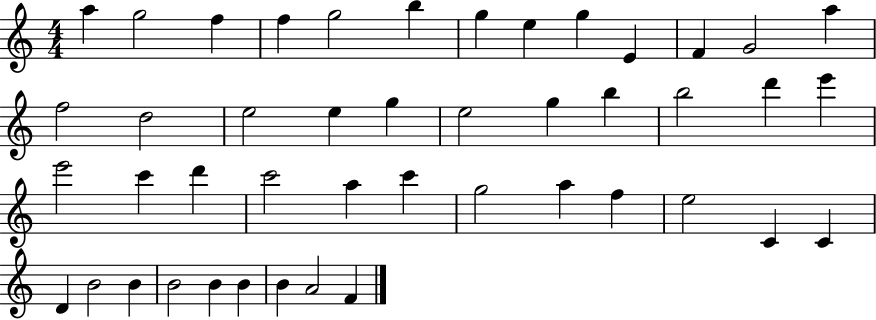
{
  \clef treble
  \numericTimeSignature
  \time 4/4
  \key c \major
  a''4 g''2 f''4 | f''4 g''2 b''4 | g''4 e''4 g''4 e'4 | f'4 g'2 a''4 | \break f''2 d''2 | e''2 e''4 g''4 | e''2 g''4 b''4 | b''2 d'''4 e'''4 | \break e'''2 c'''4 d'''4 | c'''2 a''4 c'''4 | g''2 a''4 f''4 | e''2 c'4 c'4 | \break d'4 b'2 b'4 | b'2 b'4 b'4 | b'4 a'2 f'4 | \bar "|."
}